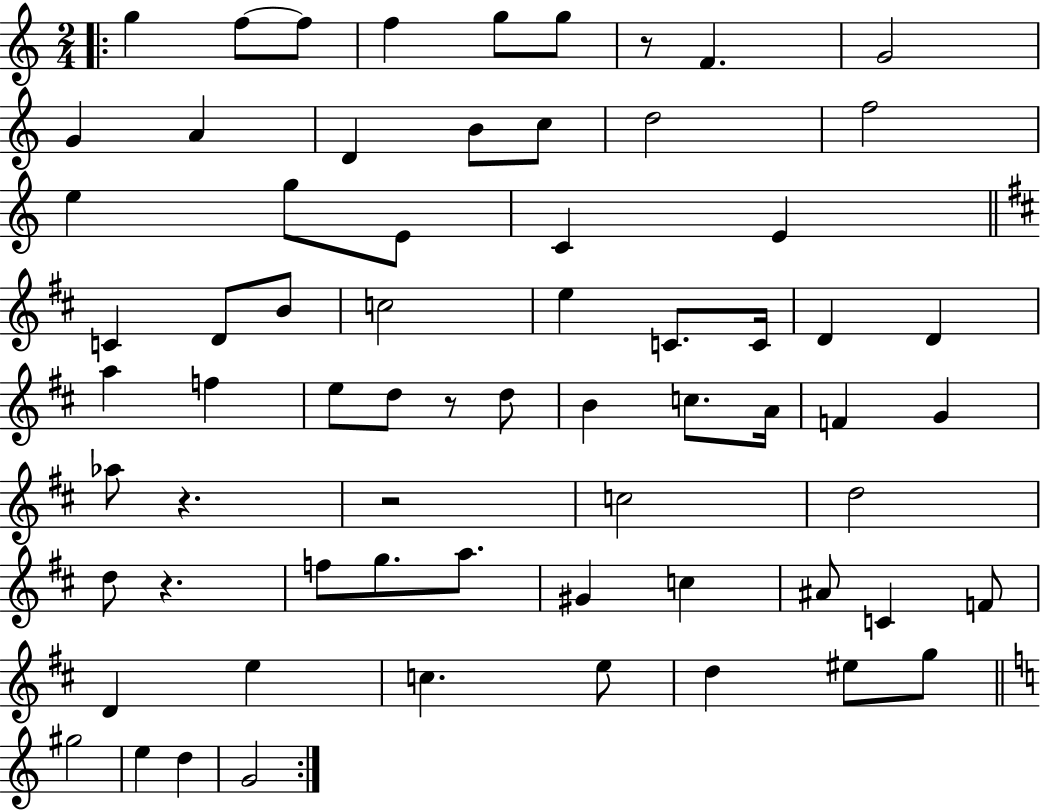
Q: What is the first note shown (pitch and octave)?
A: G5